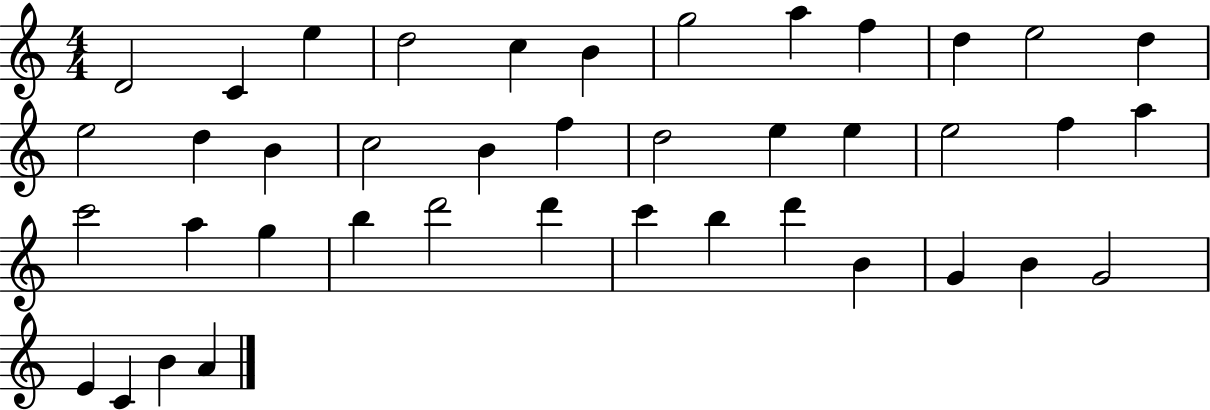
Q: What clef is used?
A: treble